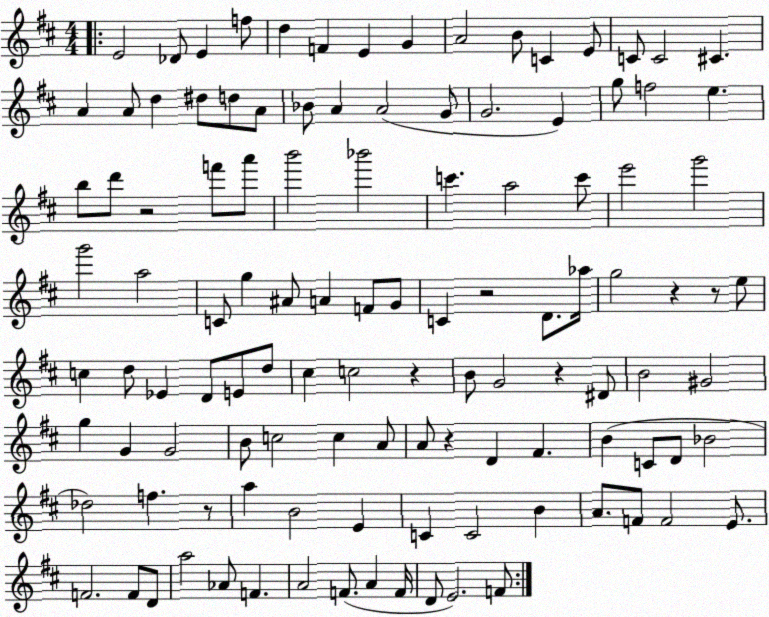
X:1
T:
M:4/4
L:1/8
K:D
|: E4 _D E2 =f | d2 =F2 E2 G2 | A4 B =C2 E | =C =C4 ^C3 |
A2 A d2 ^d =d A | _B A2 (A4 G | G6 E2) | g =f4 e3 |
b d' z4 =f' a' | b'4 _b'4 | =c'3 a4 =c' | e'4 g'4 |
g'4 a4 | =C g2 ^A =A2 =F G | =C2 z4 D3/2 _a/2 | g4 z2 z e |
=c2 d _E2 D =E d | c2 =c4 z2 | B G4 z2 ^D | B4 ^G4 |
g2 G2 G4 | B =c4 =c2 A | A z2 D2 F3 | (B2 =C D _B4 |
_d4) =f3 z | a2 B4 E2 | =C2 =C4 B2 | A3/2 =F =F4 E3/2 |
=F6 =F D | a4 _A =F3 | A4 (=F3/2 A2 =F/2 | D E6) =F :|